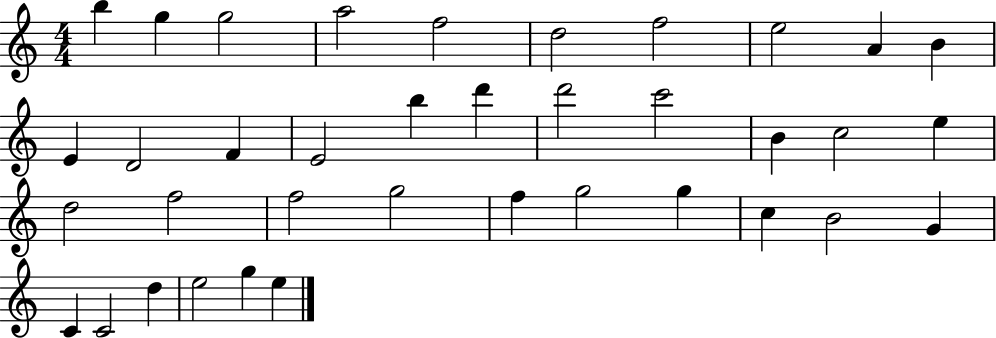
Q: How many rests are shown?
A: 0